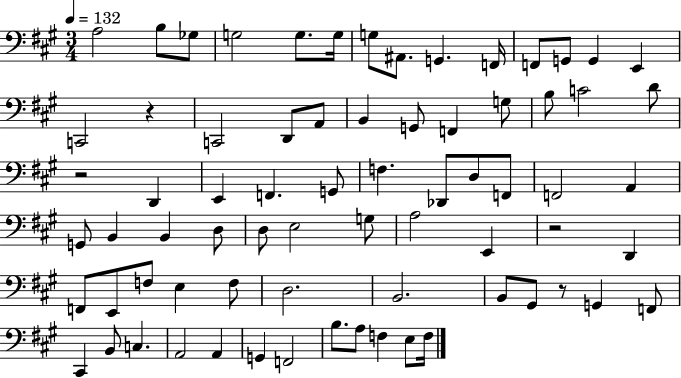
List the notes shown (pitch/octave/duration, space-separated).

A3/h B3/e Gb3/e G3/h G3/e. G3/s G3/e A#2/e. G2/q. F2/s F2/e G2/e G2/q E2/q C2/h R/q C2/h D2/e A2/e B2/q G2/e F2/q G3/e B3/e C4/h D4/e R/h D2/q E2/q F2/q. G2/e F3/q. Db2/e D3/e F2/e F2/h A2/q G2/e B2/q B2/q D3/e D3/e E3/h G3/e A3/h E2/q R/h D2/q F2/e E2/e F3/e E3/q F3/e D3/h. B2/h. B2/e G#2/e R/e G2/q F2/e C#2/q B2/e C3/q. A2/h A2/q G2/q F2/h B3/e. A3/e F3/q E3/e F3/s